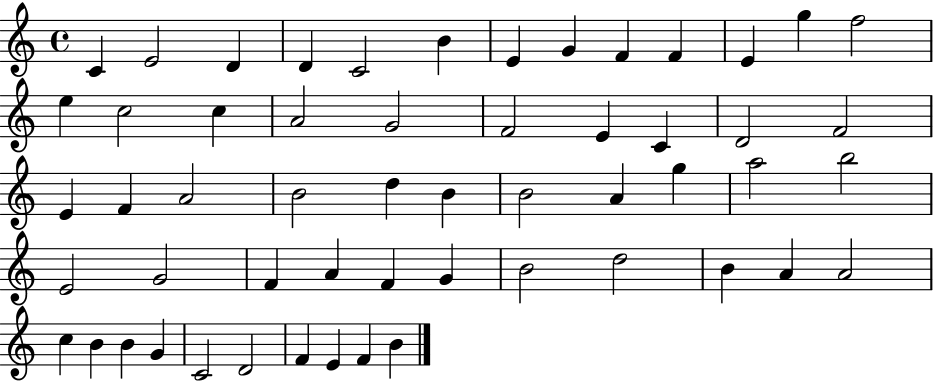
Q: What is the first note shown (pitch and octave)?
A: C4